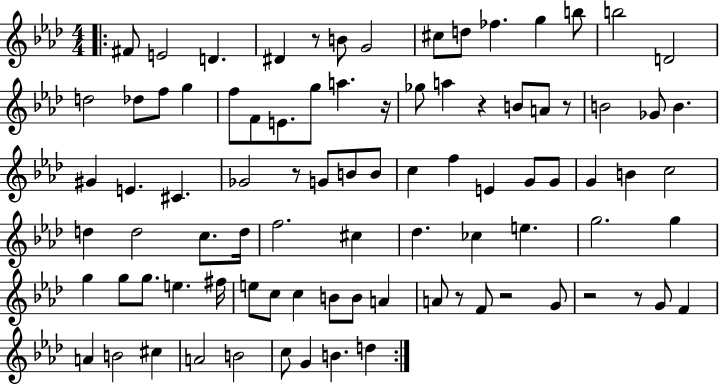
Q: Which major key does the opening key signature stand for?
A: Ab major